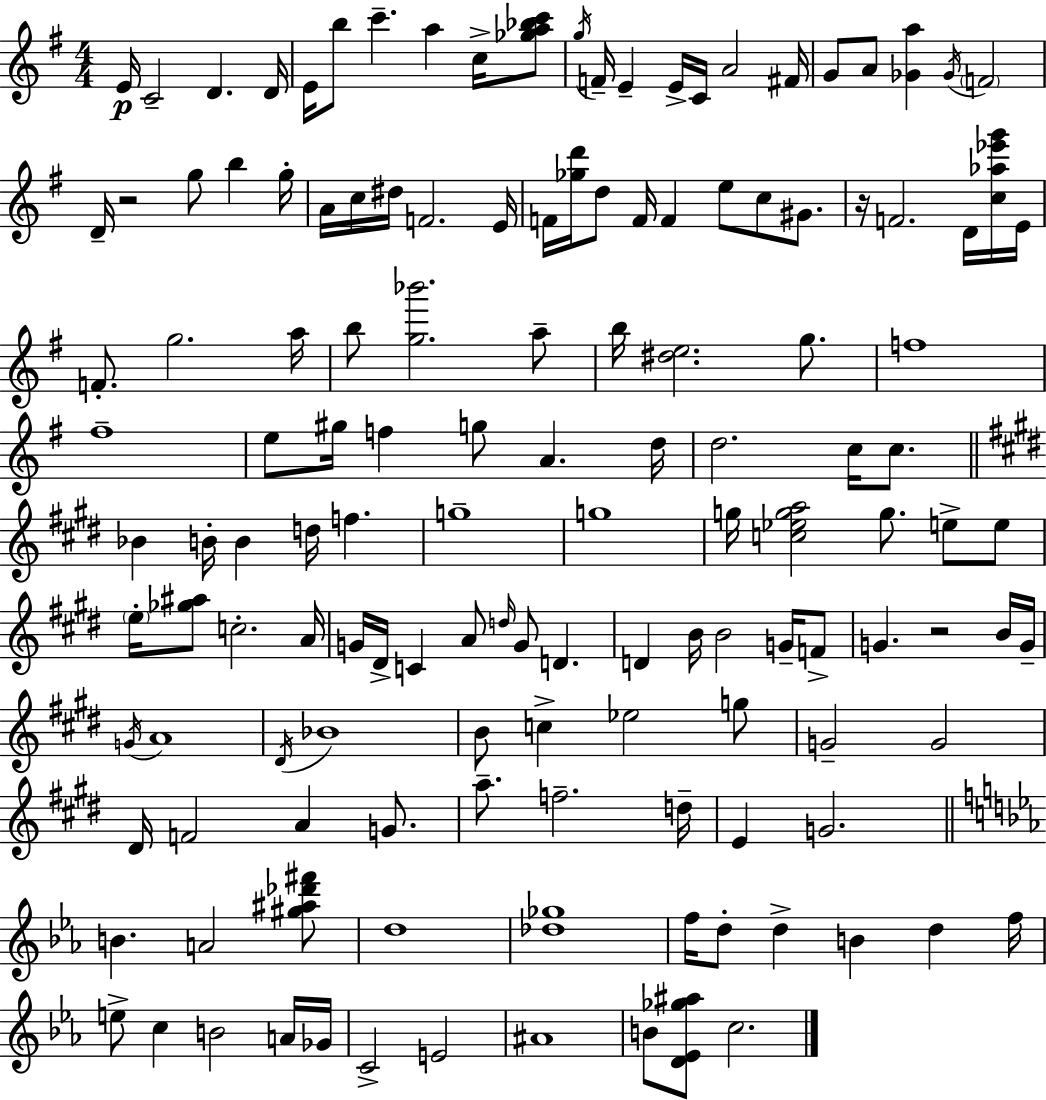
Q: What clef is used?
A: treble